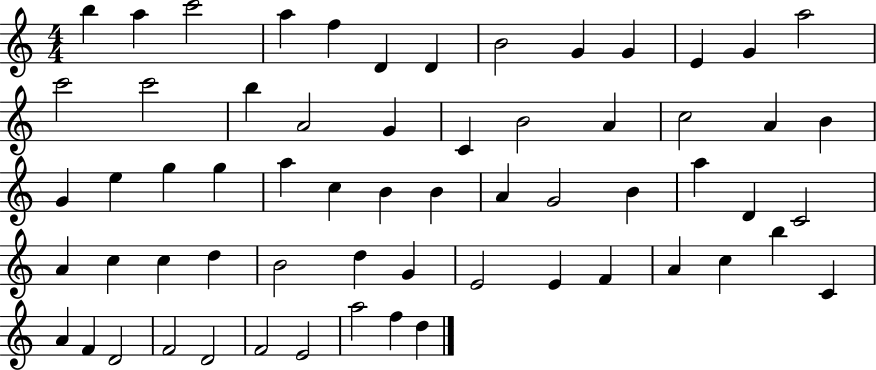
{
  \clef treble
  \numericTimeSignature
  \time 4/4
  \key c \major
  b''4 a''4 c'''2 | a''4 f''4 d'4 d'4 | b'2 g'4 g'4 | e'4 g'4 a''2 | \break c'''2 c'''2 | b''4 a'2 g'4 | c'4 b'2 a'4 | c''2 a'4 b'4 | \break g'4 e''4 g''4 g''4 | a''4 c''4 b'4 b'4 | a'4 g'2 b'4 | a''4 d'4 c'2 | \break a'4 c''4 c''4 d''4 | b'2 d''4 g'4 | e'2 e'4 f'4 | a'4 c''4 b''4 c'4 | \break a'4 f'4 d'2 | f'2 d'2 | f'2 e'2 | a''2 f''4 d''4 | \break \bar "|."
}